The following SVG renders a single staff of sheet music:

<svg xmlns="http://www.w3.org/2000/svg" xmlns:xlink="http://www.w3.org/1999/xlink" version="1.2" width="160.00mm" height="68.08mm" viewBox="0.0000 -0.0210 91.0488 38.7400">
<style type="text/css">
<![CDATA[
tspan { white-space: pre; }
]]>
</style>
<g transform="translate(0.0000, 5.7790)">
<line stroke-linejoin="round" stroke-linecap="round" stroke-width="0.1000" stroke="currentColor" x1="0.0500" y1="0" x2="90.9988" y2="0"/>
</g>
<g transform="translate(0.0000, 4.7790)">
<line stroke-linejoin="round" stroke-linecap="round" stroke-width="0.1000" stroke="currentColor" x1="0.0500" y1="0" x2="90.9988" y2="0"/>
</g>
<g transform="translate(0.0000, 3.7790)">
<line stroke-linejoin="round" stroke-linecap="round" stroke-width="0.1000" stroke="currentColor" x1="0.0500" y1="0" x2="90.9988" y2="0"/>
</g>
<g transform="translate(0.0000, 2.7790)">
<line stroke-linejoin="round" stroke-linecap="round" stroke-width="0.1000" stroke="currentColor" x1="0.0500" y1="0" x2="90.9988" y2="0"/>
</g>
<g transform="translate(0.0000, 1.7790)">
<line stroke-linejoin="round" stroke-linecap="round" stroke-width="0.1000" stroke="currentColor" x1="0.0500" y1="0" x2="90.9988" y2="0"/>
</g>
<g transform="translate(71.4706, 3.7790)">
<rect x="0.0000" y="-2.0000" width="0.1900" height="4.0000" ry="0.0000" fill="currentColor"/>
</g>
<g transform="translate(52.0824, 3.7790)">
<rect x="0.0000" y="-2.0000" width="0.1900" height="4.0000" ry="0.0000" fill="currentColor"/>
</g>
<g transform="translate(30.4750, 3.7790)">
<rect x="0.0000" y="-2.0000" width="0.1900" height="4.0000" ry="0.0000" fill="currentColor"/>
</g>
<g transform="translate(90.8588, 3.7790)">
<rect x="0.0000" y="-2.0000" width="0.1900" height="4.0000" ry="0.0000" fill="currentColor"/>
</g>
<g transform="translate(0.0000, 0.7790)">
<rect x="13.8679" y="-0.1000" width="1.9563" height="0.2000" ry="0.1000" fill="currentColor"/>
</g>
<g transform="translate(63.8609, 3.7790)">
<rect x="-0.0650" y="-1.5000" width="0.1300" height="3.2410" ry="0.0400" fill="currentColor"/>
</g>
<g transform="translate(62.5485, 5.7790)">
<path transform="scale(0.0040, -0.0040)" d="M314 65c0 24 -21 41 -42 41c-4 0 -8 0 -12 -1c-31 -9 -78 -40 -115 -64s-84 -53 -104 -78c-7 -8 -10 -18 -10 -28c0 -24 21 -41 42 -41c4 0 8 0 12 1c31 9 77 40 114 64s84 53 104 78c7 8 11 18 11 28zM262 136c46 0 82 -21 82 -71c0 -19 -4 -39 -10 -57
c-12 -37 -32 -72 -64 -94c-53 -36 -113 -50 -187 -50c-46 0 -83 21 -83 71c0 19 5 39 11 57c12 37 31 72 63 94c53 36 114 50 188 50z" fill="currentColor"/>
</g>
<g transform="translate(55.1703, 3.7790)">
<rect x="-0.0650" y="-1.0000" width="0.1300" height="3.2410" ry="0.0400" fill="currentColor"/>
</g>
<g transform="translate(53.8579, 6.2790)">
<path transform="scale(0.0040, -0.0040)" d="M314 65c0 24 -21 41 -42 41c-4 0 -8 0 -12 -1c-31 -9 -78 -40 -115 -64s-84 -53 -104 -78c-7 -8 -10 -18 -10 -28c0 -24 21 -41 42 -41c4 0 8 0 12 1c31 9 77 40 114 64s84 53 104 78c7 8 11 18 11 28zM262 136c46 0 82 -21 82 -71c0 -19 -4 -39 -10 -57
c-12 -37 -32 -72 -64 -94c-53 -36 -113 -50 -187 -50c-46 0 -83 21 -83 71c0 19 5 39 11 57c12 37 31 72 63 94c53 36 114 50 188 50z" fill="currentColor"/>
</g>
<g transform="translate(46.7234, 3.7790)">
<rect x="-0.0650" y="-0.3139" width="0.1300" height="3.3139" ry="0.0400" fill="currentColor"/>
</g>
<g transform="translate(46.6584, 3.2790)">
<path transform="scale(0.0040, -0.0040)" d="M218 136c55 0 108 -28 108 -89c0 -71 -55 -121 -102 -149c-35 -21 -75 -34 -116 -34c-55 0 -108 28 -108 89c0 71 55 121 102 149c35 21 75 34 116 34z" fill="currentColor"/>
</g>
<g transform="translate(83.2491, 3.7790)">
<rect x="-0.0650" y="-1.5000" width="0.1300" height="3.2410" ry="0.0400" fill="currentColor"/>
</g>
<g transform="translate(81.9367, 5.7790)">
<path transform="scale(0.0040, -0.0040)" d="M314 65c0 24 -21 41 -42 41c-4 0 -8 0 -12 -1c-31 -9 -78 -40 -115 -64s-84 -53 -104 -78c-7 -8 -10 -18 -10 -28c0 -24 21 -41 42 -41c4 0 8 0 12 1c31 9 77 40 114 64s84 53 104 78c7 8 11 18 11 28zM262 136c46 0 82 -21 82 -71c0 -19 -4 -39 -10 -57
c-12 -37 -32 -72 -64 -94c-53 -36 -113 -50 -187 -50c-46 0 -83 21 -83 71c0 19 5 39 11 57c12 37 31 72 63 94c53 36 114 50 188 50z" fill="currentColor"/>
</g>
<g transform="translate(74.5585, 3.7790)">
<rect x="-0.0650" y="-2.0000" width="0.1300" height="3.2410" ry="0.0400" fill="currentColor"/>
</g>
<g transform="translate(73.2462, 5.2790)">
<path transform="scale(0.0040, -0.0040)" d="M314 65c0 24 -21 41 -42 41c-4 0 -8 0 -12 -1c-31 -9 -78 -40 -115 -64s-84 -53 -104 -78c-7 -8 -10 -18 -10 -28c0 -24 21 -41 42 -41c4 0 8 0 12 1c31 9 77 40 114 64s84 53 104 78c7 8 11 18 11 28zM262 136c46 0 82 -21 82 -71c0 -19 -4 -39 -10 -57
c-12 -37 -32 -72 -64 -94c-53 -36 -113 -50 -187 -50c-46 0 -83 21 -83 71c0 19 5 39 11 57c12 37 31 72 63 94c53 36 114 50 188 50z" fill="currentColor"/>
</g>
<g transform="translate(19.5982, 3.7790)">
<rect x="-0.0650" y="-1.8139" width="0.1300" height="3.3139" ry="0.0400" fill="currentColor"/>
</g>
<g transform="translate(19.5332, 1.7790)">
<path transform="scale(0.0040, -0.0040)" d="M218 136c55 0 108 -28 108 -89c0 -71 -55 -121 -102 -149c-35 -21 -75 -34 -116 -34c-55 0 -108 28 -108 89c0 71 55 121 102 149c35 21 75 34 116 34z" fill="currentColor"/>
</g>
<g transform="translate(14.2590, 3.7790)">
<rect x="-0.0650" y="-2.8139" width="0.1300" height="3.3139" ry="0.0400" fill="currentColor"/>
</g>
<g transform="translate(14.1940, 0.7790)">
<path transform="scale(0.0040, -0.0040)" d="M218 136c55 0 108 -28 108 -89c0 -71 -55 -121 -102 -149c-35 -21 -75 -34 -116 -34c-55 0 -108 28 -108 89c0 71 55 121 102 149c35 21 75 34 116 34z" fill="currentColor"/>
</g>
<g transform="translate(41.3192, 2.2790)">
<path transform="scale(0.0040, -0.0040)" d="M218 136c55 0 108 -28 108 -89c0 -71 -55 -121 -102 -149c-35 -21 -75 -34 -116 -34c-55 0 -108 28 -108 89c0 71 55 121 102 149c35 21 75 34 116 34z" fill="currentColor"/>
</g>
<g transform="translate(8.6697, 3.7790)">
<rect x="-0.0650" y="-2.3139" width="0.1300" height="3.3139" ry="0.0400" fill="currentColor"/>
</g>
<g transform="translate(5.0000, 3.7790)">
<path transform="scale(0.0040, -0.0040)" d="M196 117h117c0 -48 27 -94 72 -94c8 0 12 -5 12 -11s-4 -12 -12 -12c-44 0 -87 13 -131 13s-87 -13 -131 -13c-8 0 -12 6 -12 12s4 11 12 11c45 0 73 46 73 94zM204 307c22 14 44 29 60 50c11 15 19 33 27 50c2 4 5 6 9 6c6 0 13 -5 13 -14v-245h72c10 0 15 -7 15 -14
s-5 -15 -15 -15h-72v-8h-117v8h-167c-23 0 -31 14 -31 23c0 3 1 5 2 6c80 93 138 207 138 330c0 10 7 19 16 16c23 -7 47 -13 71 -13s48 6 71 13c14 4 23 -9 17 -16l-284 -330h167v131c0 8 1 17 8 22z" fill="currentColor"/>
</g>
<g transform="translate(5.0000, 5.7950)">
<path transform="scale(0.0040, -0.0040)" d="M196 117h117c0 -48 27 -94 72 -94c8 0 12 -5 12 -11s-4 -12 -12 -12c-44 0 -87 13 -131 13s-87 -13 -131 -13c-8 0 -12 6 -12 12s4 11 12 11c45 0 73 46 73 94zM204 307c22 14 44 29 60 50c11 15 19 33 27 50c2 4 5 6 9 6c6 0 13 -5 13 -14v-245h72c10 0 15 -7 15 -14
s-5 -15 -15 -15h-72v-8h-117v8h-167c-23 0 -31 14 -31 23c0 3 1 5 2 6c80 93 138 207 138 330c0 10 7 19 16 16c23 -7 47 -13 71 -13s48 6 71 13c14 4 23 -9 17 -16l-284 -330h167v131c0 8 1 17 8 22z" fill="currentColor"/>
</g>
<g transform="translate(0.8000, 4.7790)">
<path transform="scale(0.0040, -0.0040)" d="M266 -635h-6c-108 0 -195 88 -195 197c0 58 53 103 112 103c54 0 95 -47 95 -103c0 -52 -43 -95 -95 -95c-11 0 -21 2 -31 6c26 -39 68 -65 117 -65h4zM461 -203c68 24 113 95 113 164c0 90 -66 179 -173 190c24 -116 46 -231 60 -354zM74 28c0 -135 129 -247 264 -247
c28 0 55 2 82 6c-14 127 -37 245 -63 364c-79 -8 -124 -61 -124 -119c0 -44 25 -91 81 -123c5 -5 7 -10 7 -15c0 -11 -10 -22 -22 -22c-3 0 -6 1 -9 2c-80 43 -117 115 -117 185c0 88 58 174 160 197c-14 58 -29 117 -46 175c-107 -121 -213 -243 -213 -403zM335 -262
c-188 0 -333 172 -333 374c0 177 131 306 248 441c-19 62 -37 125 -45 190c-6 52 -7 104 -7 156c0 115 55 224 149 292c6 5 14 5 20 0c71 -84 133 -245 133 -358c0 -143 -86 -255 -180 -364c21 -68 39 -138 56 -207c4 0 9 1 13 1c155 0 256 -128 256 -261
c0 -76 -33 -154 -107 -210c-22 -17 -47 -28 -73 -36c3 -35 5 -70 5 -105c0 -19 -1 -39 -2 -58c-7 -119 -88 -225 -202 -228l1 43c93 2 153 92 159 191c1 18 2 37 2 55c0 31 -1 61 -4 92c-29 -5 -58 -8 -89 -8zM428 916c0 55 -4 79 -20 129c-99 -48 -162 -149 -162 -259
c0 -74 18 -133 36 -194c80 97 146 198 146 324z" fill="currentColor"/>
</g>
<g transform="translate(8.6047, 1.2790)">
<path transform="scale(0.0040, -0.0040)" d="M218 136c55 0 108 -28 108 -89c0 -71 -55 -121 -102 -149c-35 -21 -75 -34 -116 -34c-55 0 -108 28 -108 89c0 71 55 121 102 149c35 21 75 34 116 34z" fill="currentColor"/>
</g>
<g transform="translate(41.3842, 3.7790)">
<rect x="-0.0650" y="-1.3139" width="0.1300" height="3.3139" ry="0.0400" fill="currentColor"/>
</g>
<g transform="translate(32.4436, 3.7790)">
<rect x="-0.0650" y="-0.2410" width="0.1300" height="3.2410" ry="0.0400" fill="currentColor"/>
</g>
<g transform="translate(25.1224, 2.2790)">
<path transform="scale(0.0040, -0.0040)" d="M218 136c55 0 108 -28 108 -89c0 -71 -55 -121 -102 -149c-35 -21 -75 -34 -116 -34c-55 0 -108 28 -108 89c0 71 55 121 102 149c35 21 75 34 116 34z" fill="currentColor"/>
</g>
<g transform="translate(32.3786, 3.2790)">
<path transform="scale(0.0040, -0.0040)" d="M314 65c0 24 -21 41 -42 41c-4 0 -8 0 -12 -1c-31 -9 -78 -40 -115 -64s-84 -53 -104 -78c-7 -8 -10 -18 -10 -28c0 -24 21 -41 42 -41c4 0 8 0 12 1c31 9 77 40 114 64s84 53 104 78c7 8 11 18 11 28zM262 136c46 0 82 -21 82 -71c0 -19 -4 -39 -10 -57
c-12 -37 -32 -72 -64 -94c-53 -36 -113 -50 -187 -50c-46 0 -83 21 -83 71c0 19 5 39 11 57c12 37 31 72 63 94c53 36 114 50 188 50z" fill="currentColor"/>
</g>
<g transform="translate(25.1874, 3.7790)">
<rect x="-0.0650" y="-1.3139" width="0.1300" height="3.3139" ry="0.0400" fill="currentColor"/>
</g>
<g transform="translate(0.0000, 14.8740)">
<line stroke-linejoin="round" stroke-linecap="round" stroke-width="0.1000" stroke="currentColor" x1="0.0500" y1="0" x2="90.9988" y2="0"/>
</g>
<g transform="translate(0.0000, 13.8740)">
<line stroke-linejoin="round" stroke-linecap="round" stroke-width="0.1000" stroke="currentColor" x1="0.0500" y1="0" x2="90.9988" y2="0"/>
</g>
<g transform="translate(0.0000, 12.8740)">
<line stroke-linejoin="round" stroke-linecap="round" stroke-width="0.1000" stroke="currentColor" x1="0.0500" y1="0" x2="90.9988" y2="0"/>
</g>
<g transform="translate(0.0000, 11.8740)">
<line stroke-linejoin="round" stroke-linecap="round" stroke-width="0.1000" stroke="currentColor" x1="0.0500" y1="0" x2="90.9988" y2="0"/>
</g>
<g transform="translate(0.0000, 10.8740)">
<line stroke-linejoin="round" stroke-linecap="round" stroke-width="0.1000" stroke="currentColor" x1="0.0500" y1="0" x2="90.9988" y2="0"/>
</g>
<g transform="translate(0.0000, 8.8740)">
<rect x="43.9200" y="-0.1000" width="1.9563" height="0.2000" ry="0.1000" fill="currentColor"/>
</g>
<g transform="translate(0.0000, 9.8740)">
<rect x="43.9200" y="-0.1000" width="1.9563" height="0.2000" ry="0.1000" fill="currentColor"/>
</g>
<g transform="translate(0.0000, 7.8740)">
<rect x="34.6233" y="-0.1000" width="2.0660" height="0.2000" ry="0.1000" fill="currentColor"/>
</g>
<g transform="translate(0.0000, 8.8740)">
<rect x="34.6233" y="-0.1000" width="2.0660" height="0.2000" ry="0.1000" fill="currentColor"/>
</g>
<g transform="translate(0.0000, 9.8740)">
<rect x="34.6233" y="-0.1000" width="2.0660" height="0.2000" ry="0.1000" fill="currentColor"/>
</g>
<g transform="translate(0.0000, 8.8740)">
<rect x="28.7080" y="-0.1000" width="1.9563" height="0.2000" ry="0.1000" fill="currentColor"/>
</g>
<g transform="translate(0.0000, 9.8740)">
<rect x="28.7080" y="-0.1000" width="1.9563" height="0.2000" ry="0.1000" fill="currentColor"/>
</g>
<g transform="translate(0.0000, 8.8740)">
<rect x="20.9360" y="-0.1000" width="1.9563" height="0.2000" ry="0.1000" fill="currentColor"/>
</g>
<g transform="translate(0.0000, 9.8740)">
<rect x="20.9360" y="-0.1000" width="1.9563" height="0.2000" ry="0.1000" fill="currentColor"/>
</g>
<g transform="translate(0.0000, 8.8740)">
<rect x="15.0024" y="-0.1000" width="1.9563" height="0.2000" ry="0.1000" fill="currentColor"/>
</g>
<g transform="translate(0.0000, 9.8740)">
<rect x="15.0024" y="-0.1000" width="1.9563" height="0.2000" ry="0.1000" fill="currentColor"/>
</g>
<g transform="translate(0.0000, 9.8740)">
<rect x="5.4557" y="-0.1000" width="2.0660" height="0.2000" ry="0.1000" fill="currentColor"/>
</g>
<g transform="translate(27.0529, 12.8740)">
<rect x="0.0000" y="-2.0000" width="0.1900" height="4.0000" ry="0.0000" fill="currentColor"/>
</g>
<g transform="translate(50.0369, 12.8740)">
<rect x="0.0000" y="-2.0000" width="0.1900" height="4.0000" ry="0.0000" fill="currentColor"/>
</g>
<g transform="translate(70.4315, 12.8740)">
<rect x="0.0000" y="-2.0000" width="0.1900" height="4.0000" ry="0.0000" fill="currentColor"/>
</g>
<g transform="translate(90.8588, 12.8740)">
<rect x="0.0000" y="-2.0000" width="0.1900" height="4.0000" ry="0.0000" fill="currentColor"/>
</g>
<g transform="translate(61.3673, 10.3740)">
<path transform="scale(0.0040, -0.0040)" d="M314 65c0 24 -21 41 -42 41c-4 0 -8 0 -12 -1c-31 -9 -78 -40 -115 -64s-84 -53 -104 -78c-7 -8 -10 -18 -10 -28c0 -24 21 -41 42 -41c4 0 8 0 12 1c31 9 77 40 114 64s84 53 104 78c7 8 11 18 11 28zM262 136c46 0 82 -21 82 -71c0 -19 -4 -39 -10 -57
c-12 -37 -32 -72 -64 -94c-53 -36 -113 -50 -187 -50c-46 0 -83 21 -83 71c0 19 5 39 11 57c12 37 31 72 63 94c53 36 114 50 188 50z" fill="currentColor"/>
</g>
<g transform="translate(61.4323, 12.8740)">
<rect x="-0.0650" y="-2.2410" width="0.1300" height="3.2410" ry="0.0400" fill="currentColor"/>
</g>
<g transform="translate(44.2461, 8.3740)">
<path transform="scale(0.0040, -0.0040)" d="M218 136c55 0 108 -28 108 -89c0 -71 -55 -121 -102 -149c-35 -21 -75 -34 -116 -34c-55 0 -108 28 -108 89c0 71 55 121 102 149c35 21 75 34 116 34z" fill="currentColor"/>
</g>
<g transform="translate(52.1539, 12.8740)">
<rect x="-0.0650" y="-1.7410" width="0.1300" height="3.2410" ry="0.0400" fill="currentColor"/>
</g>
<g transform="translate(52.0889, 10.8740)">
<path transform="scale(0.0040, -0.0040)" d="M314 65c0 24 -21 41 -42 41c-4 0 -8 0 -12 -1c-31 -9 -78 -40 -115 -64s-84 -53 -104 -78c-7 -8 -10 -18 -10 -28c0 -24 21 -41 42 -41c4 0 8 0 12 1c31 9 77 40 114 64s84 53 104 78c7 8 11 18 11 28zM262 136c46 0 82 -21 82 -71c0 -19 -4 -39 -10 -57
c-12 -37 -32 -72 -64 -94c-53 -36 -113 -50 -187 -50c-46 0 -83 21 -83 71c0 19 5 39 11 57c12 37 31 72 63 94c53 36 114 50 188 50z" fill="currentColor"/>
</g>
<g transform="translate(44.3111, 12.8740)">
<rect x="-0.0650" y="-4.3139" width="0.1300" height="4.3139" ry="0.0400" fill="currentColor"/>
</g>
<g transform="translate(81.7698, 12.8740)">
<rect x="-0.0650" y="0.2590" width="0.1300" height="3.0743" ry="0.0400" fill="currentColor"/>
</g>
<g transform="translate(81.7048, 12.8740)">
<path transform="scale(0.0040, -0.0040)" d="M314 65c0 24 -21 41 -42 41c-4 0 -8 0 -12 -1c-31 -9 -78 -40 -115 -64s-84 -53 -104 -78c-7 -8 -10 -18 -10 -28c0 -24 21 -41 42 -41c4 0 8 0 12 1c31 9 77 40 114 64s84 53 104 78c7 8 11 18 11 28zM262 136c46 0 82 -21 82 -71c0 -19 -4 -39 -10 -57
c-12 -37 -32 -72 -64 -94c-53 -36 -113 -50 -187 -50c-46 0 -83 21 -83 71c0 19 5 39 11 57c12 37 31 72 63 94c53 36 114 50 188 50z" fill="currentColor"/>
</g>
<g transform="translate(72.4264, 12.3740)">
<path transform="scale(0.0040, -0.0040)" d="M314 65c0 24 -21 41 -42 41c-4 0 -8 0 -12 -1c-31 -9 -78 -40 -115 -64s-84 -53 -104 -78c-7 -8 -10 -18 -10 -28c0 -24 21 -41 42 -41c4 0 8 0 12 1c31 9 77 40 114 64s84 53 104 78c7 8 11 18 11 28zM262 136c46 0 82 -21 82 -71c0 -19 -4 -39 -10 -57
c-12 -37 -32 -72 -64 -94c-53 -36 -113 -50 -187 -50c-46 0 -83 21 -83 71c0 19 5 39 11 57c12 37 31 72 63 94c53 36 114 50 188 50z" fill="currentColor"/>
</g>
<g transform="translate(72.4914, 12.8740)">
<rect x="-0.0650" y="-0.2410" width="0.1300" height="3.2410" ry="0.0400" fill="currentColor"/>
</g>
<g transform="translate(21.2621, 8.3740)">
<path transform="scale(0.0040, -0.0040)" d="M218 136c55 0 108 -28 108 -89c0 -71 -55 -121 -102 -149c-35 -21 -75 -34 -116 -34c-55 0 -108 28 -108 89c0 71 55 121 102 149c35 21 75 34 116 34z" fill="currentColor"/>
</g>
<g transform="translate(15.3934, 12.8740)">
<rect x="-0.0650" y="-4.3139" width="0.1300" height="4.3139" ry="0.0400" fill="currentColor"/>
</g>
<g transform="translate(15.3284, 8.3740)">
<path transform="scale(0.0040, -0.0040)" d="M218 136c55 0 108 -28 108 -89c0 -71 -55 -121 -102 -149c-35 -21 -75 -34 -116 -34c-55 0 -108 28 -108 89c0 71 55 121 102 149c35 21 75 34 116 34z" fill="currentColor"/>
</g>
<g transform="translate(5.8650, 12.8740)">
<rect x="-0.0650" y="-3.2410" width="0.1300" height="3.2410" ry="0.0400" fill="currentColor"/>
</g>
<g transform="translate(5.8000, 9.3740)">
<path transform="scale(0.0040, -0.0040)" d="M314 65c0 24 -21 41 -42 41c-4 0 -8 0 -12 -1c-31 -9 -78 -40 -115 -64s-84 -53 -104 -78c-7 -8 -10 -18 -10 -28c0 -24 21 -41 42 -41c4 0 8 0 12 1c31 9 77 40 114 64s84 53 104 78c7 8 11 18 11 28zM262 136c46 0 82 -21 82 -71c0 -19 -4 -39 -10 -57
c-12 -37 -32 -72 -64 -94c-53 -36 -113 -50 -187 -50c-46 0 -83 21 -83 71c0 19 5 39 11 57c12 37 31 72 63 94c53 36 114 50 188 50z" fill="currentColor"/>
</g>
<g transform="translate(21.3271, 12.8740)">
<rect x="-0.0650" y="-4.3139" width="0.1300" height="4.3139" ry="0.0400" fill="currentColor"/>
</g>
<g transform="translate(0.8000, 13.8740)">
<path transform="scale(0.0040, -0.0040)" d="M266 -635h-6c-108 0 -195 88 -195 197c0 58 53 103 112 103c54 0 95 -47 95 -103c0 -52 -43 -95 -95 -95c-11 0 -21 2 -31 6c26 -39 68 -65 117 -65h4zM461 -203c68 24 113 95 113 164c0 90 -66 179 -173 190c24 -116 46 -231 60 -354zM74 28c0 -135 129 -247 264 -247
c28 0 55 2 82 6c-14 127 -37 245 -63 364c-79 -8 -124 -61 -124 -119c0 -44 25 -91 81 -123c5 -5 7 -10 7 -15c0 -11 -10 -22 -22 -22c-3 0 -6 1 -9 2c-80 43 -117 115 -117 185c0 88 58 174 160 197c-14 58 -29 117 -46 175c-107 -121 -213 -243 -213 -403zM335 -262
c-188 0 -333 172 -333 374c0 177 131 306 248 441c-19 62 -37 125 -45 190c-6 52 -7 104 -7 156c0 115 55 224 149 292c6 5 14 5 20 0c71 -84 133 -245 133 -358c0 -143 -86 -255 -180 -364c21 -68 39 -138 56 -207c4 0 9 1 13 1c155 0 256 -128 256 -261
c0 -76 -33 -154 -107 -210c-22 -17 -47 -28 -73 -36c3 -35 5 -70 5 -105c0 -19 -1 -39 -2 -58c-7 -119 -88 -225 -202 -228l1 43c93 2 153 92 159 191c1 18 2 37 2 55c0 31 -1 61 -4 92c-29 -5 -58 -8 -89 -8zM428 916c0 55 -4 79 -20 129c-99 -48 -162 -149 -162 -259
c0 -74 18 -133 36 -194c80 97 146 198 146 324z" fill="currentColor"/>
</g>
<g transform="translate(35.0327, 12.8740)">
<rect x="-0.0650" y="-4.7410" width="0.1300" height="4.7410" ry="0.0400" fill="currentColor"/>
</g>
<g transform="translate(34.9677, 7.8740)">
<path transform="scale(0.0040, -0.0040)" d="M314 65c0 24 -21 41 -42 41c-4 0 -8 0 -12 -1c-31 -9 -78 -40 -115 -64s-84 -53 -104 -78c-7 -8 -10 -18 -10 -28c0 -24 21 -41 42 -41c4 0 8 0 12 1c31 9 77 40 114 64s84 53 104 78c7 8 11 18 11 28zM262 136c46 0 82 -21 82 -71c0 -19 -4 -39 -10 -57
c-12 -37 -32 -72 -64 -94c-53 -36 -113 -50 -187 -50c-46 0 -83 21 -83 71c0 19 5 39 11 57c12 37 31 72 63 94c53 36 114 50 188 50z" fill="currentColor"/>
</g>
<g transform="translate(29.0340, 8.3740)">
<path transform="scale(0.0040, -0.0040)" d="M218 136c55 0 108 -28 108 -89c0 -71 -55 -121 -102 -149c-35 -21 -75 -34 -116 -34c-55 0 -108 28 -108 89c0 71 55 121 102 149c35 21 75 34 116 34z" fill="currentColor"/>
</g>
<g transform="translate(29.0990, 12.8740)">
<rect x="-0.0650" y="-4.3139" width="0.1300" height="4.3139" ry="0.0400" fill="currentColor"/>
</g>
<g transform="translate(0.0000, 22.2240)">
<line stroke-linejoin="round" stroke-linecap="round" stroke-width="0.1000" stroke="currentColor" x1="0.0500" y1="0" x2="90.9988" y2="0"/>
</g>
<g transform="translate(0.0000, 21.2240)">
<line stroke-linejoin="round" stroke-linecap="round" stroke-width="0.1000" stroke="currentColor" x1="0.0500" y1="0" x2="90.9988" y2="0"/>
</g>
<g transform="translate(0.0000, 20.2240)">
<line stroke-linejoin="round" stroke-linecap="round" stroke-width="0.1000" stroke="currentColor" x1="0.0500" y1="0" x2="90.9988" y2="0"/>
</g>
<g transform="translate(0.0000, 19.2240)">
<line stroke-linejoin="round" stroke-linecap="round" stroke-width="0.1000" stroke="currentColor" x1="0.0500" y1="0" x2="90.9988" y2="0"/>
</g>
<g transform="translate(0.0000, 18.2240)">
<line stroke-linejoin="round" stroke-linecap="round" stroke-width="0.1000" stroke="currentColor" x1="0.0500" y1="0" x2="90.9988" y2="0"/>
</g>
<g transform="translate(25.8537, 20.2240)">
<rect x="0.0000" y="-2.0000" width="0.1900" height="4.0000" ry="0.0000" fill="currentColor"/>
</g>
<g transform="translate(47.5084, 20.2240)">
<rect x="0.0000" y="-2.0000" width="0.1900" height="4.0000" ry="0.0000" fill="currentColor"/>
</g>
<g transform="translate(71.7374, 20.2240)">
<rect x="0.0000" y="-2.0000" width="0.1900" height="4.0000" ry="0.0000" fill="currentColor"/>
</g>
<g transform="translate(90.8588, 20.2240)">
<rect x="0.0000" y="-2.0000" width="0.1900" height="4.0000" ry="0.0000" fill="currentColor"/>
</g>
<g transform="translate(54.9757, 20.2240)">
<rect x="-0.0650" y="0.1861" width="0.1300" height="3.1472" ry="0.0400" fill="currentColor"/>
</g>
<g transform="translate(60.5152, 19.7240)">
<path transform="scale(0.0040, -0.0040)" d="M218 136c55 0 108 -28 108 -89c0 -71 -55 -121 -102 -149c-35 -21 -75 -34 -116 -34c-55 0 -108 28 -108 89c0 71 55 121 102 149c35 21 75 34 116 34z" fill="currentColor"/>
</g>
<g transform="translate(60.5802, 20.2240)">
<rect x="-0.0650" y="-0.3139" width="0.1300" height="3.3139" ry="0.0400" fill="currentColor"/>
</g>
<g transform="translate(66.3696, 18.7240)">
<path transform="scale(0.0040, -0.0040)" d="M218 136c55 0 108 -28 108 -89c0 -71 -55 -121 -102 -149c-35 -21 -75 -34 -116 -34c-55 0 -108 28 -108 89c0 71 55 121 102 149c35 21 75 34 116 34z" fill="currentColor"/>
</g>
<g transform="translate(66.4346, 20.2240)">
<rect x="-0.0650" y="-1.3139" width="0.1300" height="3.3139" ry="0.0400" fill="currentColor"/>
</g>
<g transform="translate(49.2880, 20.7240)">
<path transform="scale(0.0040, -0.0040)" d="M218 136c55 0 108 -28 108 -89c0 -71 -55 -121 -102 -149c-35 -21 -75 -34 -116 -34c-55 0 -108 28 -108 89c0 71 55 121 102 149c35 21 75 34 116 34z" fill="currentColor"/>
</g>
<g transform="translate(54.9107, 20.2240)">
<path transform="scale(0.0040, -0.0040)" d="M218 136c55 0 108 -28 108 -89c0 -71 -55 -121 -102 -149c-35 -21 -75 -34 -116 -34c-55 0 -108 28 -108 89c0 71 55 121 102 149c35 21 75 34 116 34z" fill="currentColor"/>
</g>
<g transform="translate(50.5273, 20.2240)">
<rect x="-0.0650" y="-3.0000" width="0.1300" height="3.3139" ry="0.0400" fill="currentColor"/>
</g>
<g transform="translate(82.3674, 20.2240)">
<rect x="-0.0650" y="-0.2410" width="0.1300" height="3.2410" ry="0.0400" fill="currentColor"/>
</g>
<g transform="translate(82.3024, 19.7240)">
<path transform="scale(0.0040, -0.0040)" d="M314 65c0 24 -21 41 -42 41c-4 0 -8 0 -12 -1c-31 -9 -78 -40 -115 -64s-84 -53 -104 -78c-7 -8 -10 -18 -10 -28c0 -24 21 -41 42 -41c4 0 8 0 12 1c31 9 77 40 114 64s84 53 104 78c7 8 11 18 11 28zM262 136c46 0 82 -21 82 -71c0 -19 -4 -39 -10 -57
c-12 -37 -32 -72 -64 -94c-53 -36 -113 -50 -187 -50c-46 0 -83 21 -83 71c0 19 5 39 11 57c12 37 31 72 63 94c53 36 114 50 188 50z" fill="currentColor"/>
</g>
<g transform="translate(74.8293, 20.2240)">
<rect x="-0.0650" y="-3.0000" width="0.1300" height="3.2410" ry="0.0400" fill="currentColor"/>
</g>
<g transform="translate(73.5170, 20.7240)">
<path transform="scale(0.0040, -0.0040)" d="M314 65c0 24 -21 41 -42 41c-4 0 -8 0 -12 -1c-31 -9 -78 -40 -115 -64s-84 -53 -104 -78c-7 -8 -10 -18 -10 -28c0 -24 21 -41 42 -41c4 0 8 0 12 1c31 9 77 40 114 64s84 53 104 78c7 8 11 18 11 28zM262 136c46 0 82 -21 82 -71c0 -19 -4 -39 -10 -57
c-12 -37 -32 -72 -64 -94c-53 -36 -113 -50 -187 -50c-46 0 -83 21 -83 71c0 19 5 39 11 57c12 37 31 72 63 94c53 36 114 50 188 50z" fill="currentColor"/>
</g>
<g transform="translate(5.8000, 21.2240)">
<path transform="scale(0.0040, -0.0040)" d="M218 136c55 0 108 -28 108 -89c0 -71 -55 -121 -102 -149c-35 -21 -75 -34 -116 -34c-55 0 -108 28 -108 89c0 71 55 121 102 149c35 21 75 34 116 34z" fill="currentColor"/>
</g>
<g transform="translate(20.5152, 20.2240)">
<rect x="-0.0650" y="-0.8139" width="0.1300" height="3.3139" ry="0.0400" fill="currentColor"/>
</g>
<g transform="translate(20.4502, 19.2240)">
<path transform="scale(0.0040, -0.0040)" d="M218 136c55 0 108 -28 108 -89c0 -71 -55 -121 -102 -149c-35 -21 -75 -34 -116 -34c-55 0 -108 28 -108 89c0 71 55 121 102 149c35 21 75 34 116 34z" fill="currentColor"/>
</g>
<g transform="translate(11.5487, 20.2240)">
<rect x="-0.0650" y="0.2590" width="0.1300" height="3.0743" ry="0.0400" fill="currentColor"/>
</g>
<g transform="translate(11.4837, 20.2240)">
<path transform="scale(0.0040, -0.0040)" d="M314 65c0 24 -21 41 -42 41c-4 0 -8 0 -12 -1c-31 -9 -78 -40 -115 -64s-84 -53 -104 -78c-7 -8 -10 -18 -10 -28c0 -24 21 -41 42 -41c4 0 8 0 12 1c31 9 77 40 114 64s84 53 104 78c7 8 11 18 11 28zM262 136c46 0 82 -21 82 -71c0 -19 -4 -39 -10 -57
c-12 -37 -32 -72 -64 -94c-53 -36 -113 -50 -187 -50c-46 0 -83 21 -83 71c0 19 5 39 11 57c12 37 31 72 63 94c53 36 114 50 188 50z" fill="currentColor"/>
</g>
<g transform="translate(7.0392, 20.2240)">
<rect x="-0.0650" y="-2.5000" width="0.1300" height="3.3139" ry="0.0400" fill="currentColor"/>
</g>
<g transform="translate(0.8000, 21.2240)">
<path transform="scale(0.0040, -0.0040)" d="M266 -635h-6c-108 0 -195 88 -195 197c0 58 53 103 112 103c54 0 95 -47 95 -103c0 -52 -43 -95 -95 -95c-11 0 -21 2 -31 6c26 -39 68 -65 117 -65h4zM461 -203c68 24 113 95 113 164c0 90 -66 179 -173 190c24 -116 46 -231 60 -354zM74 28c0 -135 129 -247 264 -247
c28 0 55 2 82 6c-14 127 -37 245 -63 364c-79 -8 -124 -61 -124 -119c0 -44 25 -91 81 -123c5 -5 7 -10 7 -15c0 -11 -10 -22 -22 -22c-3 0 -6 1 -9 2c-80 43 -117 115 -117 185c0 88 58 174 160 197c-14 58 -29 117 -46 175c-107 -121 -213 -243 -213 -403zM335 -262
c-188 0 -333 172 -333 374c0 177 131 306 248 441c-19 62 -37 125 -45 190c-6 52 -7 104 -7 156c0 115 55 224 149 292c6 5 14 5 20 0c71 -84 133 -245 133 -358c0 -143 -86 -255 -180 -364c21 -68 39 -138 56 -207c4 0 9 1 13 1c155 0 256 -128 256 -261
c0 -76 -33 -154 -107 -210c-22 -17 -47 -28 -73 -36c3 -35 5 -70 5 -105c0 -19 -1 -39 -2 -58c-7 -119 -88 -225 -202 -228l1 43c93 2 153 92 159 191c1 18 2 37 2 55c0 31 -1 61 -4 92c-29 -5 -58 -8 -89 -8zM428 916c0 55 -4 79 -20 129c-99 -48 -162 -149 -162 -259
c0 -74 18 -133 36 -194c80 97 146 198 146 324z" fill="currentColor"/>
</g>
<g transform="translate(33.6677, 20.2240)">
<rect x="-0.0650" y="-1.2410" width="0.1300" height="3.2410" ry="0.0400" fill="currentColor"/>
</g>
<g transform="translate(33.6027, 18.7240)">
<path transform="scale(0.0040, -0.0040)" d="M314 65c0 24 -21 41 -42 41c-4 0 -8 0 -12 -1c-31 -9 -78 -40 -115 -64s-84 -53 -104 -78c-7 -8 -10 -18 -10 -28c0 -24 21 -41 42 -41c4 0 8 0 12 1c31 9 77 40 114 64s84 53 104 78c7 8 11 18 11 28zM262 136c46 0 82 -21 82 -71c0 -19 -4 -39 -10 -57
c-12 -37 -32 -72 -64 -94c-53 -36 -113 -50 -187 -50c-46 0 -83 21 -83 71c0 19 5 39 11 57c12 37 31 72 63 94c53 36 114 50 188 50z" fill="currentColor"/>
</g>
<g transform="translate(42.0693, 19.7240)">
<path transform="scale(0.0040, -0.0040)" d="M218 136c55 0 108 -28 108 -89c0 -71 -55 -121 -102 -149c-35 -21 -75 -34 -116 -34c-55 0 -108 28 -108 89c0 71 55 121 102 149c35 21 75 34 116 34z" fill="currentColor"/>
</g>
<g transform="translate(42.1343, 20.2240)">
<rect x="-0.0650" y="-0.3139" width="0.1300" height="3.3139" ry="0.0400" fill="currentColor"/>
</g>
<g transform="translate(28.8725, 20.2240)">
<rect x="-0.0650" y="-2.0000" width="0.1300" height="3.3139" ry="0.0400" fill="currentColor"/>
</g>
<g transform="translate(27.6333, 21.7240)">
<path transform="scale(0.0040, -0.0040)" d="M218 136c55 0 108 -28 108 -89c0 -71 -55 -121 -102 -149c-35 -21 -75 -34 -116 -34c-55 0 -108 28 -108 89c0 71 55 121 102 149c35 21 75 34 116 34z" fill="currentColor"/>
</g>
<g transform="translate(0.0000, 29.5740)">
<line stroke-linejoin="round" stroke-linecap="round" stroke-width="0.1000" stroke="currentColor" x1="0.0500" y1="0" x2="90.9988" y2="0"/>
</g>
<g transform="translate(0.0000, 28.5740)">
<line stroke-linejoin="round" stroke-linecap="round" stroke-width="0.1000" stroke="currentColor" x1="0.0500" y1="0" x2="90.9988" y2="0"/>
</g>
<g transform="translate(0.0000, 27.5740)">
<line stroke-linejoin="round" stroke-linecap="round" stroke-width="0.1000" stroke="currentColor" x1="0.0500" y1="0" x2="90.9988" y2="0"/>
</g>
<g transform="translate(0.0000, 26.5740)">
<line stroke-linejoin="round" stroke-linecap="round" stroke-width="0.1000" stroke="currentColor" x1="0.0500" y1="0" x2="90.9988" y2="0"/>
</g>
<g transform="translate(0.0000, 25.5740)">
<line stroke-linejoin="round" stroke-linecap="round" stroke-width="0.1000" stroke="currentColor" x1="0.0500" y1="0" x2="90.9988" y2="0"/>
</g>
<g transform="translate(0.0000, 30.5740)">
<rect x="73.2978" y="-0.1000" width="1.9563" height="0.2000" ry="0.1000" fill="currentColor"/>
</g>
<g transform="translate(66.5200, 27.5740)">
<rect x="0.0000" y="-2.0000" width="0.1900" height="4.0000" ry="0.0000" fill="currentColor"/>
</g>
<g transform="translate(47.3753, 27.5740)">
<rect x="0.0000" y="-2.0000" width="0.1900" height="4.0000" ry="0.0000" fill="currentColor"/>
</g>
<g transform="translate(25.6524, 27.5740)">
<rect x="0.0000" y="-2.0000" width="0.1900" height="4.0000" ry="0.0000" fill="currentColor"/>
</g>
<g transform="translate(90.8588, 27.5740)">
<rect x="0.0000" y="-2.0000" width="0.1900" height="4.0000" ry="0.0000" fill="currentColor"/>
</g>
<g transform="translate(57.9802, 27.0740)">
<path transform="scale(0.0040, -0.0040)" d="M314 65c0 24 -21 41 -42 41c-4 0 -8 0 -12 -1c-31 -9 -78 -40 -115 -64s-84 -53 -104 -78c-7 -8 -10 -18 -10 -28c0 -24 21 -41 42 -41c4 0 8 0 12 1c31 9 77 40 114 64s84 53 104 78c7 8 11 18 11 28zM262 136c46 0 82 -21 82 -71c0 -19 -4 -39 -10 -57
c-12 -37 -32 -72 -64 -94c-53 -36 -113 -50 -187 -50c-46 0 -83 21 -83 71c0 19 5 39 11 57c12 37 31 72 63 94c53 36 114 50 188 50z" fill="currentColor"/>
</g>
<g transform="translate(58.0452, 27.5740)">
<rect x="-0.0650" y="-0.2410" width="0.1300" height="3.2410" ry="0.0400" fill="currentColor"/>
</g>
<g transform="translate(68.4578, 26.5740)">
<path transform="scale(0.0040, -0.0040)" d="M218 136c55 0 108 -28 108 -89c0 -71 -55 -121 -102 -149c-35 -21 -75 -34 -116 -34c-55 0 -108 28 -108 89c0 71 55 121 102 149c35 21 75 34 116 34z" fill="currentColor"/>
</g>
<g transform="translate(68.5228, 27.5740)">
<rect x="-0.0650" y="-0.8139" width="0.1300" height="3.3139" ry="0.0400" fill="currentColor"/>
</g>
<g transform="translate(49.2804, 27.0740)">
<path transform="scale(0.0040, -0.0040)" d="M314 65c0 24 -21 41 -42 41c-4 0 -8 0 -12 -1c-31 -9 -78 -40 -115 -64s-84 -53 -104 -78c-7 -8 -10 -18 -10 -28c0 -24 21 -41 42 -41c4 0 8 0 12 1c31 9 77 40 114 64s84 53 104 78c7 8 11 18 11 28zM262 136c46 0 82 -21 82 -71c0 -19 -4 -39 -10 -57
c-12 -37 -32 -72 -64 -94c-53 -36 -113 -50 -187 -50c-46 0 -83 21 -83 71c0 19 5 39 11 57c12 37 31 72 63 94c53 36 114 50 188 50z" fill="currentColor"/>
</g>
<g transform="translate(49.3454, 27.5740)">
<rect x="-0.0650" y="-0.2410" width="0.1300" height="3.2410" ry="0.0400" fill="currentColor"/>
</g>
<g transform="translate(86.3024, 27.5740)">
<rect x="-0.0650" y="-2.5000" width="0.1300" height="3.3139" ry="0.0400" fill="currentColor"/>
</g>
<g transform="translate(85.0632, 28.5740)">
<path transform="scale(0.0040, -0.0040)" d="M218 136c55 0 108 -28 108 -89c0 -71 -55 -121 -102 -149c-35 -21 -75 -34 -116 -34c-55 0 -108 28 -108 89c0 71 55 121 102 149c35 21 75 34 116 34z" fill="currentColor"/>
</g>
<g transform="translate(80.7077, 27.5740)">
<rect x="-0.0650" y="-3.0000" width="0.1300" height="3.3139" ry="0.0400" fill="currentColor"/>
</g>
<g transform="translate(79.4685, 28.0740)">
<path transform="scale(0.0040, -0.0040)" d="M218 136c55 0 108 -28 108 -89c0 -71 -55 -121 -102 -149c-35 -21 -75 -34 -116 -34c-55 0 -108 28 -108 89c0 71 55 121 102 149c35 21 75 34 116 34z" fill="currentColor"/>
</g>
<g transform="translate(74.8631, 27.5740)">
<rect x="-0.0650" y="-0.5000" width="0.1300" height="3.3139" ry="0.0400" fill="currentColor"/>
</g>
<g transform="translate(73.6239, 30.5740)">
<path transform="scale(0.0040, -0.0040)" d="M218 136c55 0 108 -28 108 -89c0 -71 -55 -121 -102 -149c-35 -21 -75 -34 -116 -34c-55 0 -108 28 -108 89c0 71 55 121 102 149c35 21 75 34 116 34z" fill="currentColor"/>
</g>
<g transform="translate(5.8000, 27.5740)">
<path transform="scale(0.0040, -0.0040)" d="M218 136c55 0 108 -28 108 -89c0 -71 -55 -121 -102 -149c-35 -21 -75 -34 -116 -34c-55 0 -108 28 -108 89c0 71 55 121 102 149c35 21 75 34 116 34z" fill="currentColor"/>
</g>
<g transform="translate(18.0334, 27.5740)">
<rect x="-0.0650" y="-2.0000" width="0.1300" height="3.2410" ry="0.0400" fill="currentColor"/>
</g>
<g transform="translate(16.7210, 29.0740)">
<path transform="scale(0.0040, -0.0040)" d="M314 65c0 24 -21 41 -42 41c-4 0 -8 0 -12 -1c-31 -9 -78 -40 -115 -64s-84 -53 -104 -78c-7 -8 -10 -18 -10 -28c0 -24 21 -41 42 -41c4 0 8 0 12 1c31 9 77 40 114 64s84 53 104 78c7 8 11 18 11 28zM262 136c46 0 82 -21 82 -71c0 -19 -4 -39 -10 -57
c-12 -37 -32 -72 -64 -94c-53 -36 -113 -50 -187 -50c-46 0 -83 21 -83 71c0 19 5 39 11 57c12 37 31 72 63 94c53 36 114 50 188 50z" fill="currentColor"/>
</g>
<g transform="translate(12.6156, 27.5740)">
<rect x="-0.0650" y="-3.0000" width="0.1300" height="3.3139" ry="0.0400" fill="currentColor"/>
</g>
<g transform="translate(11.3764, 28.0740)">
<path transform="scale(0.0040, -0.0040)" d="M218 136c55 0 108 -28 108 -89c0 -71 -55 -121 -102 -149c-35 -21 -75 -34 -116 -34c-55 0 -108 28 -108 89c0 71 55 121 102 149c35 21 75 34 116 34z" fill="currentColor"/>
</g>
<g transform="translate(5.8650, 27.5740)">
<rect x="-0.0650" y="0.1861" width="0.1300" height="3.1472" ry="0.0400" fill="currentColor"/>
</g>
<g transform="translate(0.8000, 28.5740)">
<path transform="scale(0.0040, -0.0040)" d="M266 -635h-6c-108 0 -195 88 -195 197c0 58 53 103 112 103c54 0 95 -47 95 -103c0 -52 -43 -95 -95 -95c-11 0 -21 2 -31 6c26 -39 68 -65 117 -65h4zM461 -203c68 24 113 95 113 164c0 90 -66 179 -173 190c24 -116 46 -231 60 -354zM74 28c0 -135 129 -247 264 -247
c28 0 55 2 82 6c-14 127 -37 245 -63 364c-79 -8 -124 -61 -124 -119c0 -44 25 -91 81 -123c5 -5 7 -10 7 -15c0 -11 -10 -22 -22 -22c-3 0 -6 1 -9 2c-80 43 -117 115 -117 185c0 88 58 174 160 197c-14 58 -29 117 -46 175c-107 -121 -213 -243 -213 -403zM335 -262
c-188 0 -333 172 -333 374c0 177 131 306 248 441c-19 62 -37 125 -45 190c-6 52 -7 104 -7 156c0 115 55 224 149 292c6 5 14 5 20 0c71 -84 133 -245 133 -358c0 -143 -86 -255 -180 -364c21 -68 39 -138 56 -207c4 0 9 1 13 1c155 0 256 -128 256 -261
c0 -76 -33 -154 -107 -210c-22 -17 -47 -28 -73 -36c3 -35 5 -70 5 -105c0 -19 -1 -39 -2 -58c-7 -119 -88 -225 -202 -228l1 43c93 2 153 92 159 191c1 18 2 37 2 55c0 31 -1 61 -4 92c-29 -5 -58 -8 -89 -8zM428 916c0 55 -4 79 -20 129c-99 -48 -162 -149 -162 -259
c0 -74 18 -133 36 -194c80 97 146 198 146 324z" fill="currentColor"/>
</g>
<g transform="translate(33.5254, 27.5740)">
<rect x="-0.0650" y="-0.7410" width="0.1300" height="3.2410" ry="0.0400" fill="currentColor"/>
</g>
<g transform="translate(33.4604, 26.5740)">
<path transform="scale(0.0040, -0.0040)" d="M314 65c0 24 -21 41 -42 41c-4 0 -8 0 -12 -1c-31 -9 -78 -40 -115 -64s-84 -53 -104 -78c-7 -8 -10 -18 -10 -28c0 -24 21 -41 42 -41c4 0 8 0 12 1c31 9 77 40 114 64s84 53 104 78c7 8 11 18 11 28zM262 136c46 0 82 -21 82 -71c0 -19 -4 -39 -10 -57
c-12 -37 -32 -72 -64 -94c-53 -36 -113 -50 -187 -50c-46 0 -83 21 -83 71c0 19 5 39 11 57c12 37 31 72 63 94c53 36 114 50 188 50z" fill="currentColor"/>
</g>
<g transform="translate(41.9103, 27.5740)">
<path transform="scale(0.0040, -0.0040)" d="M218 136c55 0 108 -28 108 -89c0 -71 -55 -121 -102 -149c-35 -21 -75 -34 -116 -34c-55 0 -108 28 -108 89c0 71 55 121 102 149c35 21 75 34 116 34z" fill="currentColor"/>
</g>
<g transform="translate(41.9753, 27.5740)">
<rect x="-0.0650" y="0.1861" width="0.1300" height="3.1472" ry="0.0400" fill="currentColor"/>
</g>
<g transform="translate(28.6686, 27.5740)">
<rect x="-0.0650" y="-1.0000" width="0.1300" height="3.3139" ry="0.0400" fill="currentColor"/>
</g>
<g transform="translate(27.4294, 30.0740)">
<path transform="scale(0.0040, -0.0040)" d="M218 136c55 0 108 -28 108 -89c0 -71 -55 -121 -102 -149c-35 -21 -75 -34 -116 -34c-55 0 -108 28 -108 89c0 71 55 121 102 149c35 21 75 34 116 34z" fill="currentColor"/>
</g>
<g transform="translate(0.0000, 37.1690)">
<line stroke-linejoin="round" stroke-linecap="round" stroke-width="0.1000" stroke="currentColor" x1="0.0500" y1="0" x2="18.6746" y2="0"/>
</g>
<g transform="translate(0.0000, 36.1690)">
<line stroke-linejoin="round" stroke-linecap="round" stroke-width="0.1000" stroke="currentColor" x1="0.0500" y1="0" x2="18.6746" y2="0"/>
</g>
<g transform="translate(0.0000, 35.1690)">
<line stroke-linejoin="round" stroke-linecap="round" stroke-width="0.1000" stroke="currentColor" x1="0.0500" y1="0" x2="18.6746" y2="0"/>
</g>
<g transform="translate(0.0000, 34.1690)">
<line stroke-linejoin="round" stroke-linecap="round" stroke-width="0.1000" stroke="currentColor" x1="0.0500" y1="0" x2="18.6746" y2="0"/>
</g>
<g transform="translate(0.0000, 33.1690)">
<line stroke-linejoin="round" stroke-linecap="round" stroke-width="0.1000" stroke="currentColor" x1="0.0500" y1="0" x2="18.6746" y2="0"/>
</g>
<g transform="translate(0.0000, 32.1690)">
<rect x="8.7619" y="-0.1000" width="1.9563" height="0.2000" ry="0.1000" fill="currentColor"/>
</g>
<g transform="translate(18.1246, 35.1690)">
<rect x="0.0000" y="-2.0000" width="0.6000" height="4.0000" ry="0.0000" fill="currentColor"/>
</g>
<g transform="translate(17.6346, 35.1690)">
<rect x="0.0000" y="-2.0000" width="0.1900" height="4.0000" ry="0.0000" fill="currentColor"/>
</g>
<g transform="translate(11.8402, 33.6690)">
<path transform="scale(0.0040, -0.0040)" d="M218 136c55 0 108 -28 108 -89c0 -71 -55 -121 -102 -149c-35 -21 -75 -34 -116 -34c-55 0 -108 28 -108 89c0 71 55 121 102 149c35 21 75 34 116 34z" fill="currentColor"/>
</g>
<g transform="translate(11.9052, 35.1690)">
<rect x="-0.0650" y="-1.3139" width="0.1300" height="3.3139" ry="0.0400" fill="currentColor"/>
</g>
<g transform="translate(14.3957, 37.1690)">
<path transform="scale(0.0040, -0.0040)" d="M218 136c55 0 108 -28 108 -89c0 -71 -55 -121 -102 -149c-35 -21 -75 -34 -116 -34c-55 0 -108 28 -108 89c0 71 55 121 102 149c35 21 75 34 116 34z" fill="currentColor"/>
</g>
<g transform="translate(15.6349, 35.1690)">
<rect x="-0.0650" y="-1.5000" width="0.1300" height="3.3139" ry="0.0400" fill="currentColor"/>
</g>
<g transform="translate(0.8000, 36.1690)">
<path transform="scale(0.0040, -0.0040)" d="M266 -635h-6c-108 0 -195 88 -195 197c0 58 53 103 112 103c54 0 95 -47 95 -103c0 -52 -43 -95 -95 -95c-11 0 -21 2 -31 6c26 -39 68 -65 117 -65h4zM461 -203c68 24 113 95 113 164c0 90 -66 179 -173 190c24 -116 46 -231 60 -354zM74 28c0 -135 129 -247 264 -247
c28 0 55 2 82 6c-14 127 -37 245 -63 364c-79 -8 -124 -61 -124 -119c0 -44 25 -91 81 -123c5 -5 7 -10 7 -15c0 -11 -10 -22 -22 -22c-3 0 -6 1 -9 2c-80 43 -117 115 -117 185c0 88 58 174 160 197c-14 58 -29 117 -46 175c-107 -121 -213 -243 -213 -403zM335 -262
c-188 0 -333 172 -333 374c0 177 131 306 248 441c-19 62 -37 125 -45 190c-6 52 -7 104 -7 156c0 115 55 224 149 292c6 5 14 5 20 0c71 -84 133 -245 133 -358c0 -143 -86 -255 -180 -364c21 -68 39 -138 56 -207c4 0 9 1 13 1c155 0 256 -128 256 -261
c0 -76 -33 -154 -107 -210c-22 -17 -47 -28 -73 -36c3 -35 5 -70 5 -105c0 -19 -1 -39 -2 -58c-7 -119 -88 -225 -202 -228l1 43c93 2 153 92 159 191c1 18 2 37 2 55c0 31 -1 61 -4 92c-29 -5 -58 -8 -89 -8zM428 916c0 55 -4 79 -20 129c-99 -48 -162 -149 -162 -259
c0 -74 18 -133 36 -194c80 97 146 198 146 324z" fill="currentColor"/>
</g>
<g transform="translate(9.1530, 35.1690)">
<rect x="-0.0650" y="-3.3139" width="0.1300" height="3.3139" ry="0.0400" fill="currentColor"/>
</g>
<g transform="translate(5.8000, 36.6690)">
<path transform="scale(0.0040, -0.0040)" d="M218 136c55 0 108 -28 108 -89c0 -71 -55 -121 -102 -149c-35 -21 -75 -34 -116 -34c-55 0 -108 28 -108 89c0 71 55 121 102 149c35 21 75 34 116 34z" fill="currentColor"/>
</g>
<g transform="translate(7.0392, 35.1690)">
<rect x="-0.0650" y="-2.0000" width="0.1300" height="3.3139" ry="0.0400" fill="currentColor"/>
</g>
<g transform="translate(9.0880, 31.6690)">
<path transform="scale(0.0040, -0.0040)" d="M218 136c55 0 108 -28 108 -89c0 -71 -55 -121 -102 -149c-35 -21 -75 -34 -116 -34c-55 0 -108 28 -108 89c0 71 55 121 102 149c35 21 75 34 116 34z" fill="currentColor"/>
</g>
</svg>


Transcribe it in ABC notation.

X:1
T:
M:4/4
L:1/8
K:C
g2 a2 f2 e2 | c4 e2 c2 | D4 E4 | F4 E4 |
b4 d'2 d'2 | d'2 e'4 d'2 | f4 g4 | c4 B4 |
G2 B4 d2 | F2 e4 c2 | A2 B2 c2 e2 | A4 c4 |
B2 A2 F4 | D2 d4 B2 | c4 c4 | d2 C2 A2 G2 |
F2 b2 e2 E2 |]